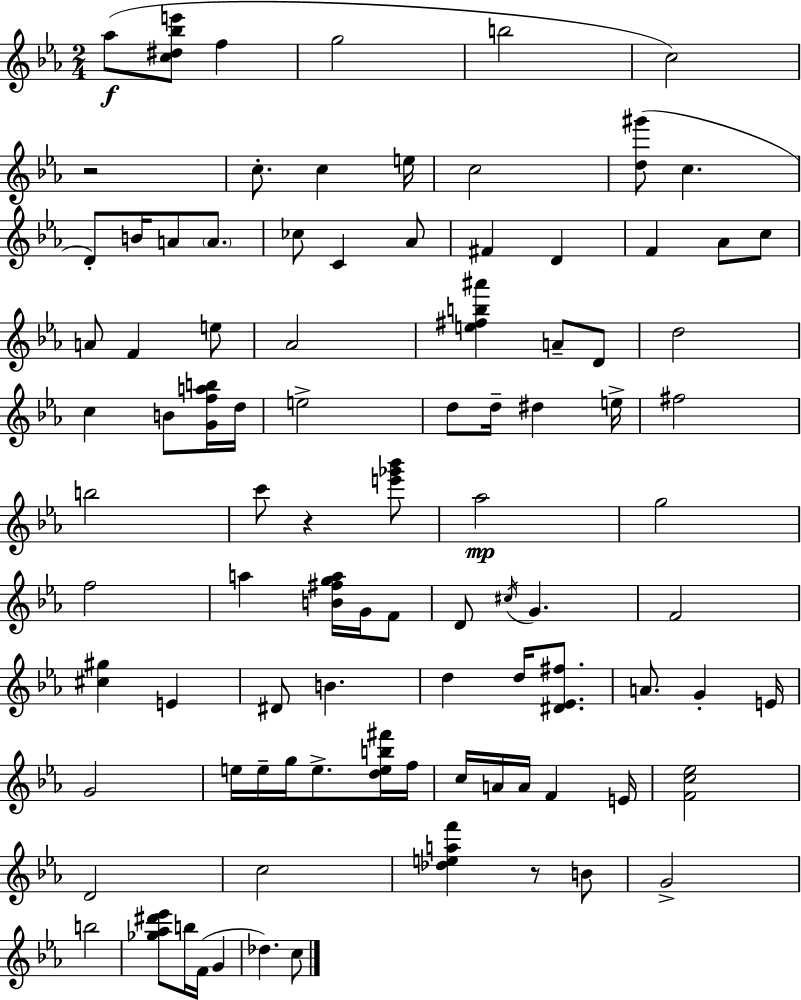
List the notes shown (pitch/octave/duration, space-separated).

Ab5/e [C5,D#5,Bb5,E6]/e F5/q G5/h B5/h C5/h R/h C5/e. C5/q E5/s C5/h [D5,G#6]/e C5/q. D4/e B4/s A4/e A4/e. Cb5/e C4/q Ab4/e F#4/q D4/q F4/q Ab4/e C5/e A4/e F4/q E5/e Ab4/h [E5,F#5,B5,A#6]/q A4/e D4/e D5/h C5/q B4/e [G4,F5,A5,B5]/s D5/s E5/h D5/e D5/s D#5/q E5/s F#5/h B5/h C6/e R/q [E6,Gb6,Bb6]/e Ab5/h G5/h F5/h A5/q [B4,F#5,G5,A5]/s G4/s F4/e D4/e {C#5/s} G4/q. F4/h [C#5,G#5]/q E4/q D#4/e B4/q. D5/q D5/s [D#4,Eb4,F#5]/e. A4/e. G4/q E4/s G4/h E5/s E5/s G5/s E5/e. [D5,E5,B5,F#6]/s F5/s C5/s A4/s A4/s F4/q E4/s [F4,C5,Eb5]/h D4/h C5/h [Db5,E5,A5,F6]/q R/e B4/e G4/h B5/h [Gb5,Ab5,D#6,Eb6]/e B5/s F4/s G4/q Db5/q. C5/e